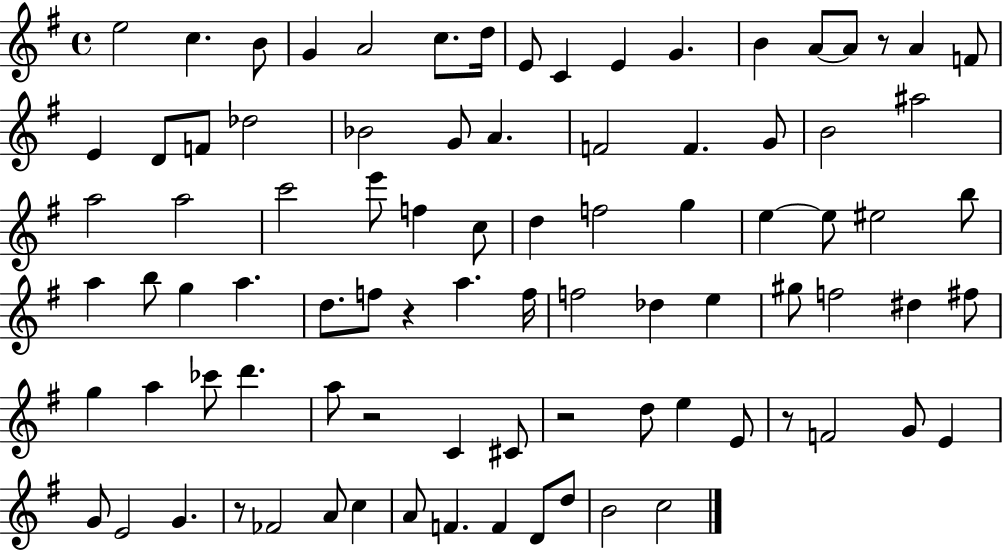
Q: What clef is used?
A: treble